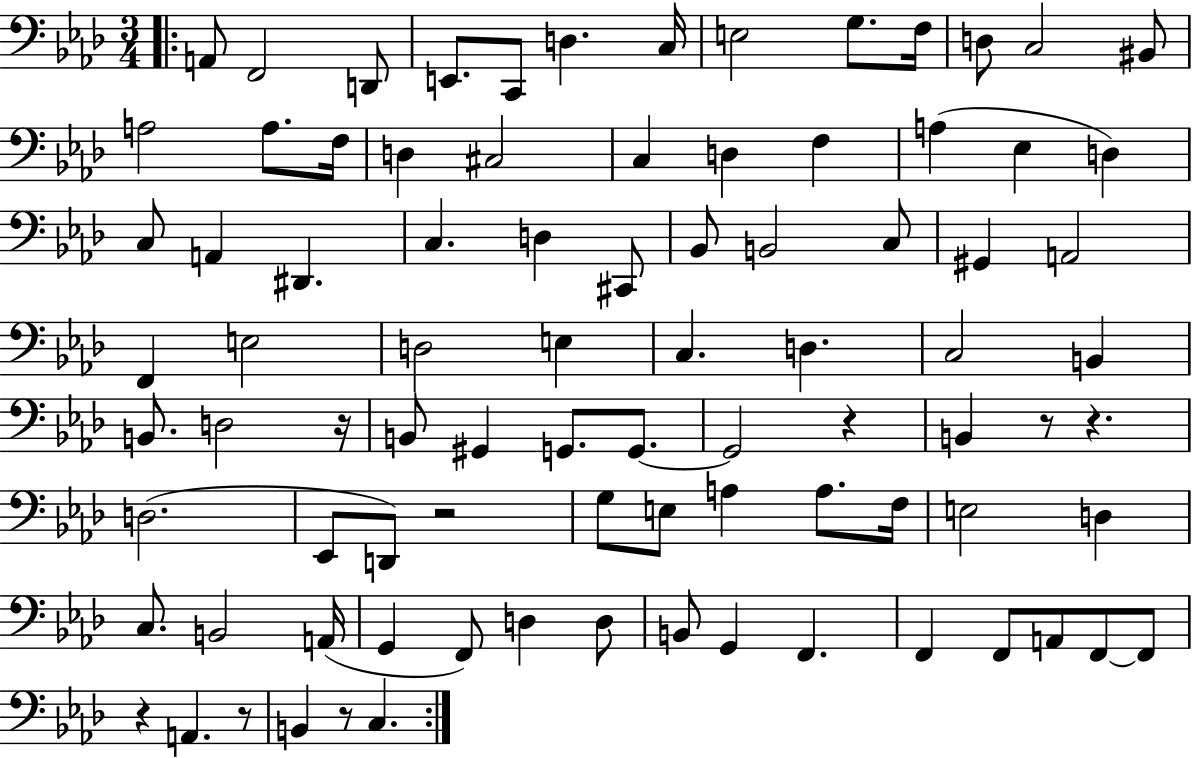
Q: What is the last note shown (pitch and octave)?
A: C3